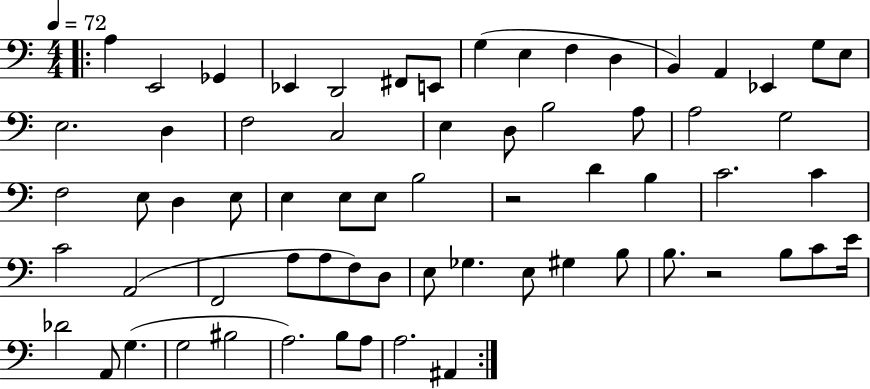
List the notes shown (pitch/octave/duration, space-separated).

A3/q E2/h Gb2/q Eb2/q D2/h F#2/e E2/e G3/q E3/q F3/q D3/q B2/q A2/q Eb2/q G3/e E3/e E3/h. D3/q F3/h C3/h E3/q D3/e B3/h A3/e A3/h G3/h F3/h E3/e D3/q E3/e E3/q E3/e E3/e B3/h R/h D4/q B3/q C4/h. C4/q C4/h A2/h F2/h A3/e A3/e F3/e D3/e E3/e Gb3/q. E3/e G#3/q B3/e B3/e. R/h B3/e C4/e E4/s Db4/h A2/e G3/q. G3/h B#3/h A3/h. B3/e A3/e A3/h. A#2/q